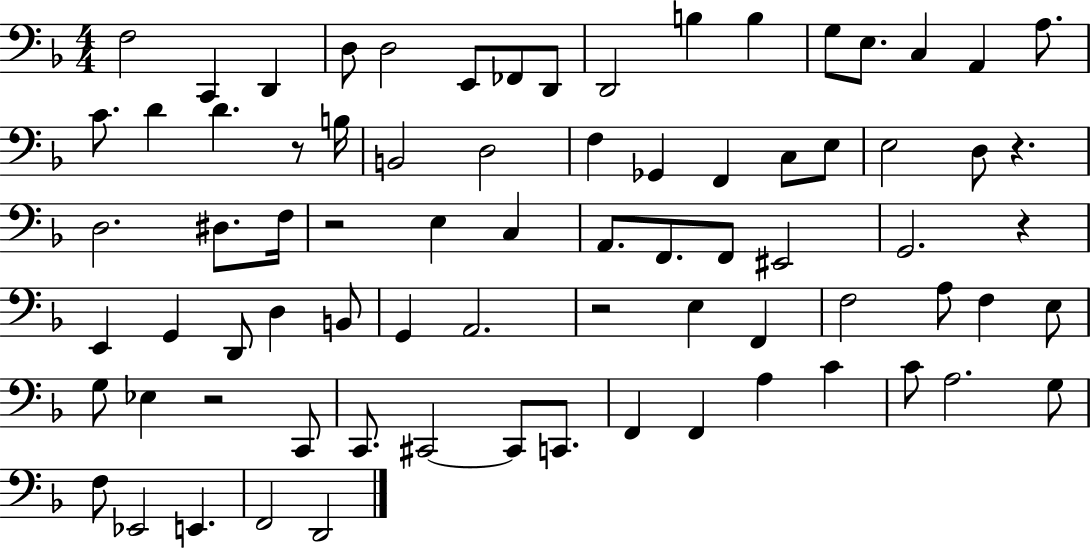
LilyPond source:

{
  \clef bass
  \numericTimeSignature
  \time 4/4
  \key f \major
  f2 c,4 d,4 | d8 d2 e,8 fes,8 d,8 | d,2 b4 b4 | g8 e8. c4 a,4 a8. | \break c'8. d'4 d'4. r8 b16 | b,2 d2 | f4 ges,4 f,4 c8 e8 | e2 d8 r4. | \break d2. dis8. f16 | r2 e4 c4 | a,8. f,8. f,8 eis,2 | g,2. r4 | \break e,4 g,4 d,8 d4 b,8 | g,4 a,2. | r2 e4 f,4 | f2 a8 f4 e8 | \break g8 ees4 r2 c,8 | c,8. cis,2~ cis,8 c,8. | f,4 f,4 a4 c'4 | c'8 a2. g8 | \break f8 ees,2 e,4. | f,2 d,2 | \bar "|."
}